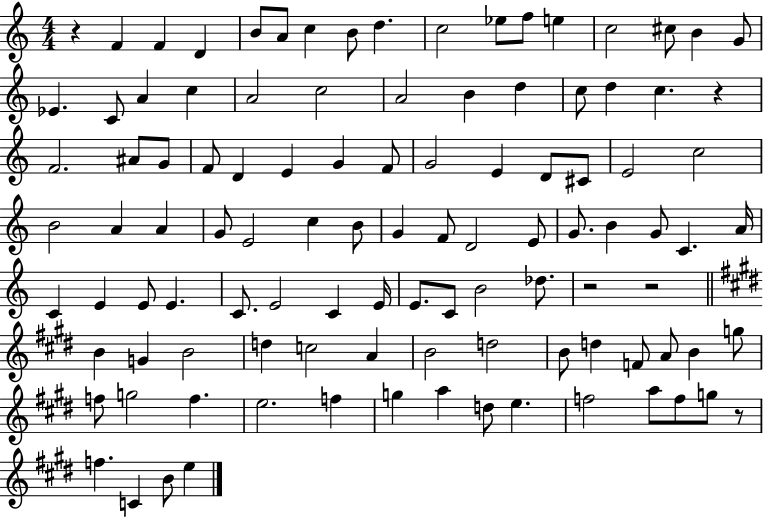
R/q F4/q F4/q D4/q B4/e A4/e C5/q B4/e D5/q. C5/h Eb5/e F5/e E5/q C5/h C#5/e B4/q G4/e Eb4/q. C4/e A4/q C5/q A4/h C5/h A4/h B4/q D5/q C5/e D5/q C5/q. R/q F4/h. A#4/e G4/e F4/e D4/q E4/q G4/q F4/e G4/h E4/q D4/e C#4/e E4/h C5/h B4/h A4/q A4/q G4/e E4/h C5/q B4/e G4/q F4/e D4/h E4/e G4/e. B4/q G4/e C4/q. A4/s C4/q E4/q E4/e E4/q. C4/e. E4/h C4/q E4/s E4/e. C4/e B4/h Db5/e. R/h R/h B4/q G4/q B4/h D5/q C5/h A4/q B4/h D5/h B4/e D5/q F4/e A4/e B4/q G5/e F5/e G5/h F5/q. E5/h. F5/q G5/q A5/q D5/e E5/q. F5/h A5/e F5/e G5/e R/e F5/q. C4/q B4/e E5/q